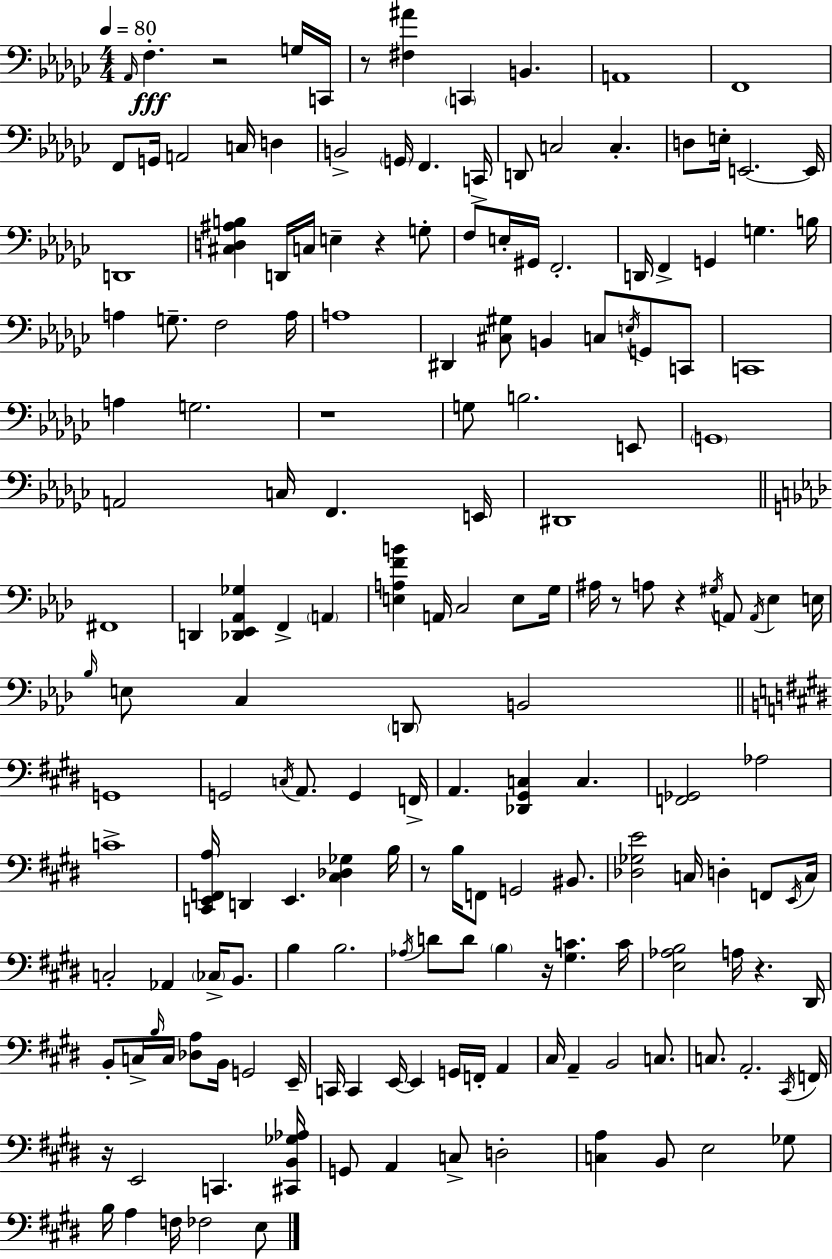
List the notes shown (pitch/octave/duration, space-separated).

{Ab2/s} F3/q. R/h G3/s C2/s R/e [F#3,A#4]/q C2/q B2/q. A2/w F2/w F2/e G2/s A2/h C3/s D3/q B2/h G2/s F2/q. C2/s D2/e C3/h C3/q. D3/e E3/s E2/h. E2/s D2/w [C#3,D3,A#3,B3]/q D2/s C3/s E3/q R/q G3/e F3/e E3/s G#2/s F2/h. D2/s F2/q G2/q G3/q. B3/s A3/q G3/e. F3/h A3/s A3/w D#2/q [C#3,G#3]/e B2/q C3/e {E3/s} G2/e C2/e C2/w A3/q G3/h. R/w G3/e B3/h. E2/e G2/w A2/h C3/s F2/q. E2/s D#2/w F#2/w D2/q [Db2,Eb2,Ab2,Gb3]/q F2/q A2/q [E3,A3,F4,B4]/q A2/s C3/h E3/e G3/s A#3/s R/e A3/e R/q {G#3/s} A2/e {A2/s} Eb3/q E3/s {Bb3/s} E3/e C3/q D2/e B2/h G2/w G2/h {C3/s} A2/e. G2/q F2/s A2/q. [Db2,G#2,C3]/q C3/q. [F2,Gb2]/h Ab3/h C4/w [C2,E2,F2,A3]/s D2/q E2/q. [C#3,Db3,Gb3]/q B3/s R/e B3/s F2/e G2/h B#2/e. [Db3,Gb3,E4]/h C3/s D3/q F2/e {E2/s} C3/s C3/h Ab2/q Cb3/s B2/e. B3/q B3/h. {Ab3/s} D4/e D4/e B3/q R/s [G#3,C4]/q. C4/s [E3,Ab3,B3]/h A3/s R/q. D#2/s B2/e C3/s {B3/s} C3/s [Db3,A3]/e B2/s G2/h E2/s C2/s C2/q E2/s E2/q G2/s F2/s A2/q C#3/s A2/q B2/h C3/e. C3/e. A2/h. {C#2/s} F2/s R/s E2/h C2/q. [C#2,B2,Gb3,Ab3]/s G2/e A2/q C3/e D3/h [C3,A3]/q B2/e E3/h Gb3/e B3/s A3/q F3/s Fb3/h E3/e